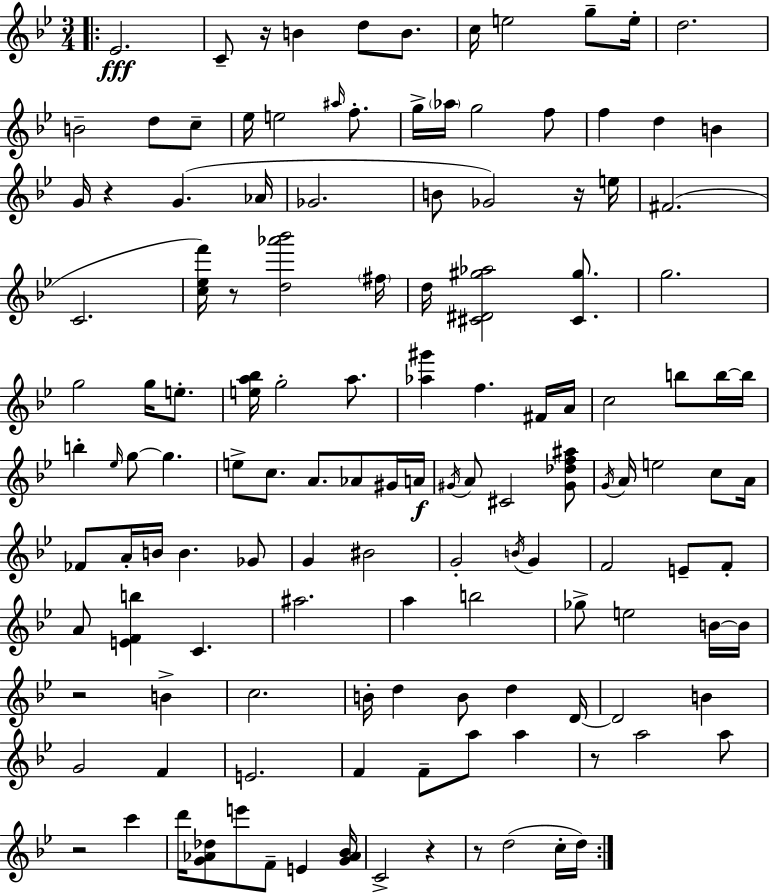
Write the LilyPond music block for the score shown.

{
  \clef treble
  \numericTimeSignature
  \time 3/4
  \key g \minor
  \repeat volta 2 { \bar ".|:" ees'2.\fff | c'8-- r16 b'4 d''8 b'8. | c''16 e''2 g''8-- e''16-. | d''2. | \break b'2-- d''8 c''8-- | ees''16 e''2 \grace { ais''16 } f''8.-. | g''16-> \parenthesize aes''16 g''2 f''8 | f''4 d''4 b'4 | \break g'16 r4 g'4.( aes'16 | ges'2. | b'8 ges'2) r16 e''16 | fis'2.( | \break c'2. | <c'' ees'' f'''>16) r8 <d'' aes''' bes'''>2 \parenthesize fis''16 | d''16 <cis' dis' gis'' aes''>2 <cis' gis''>8. | g''2. | \break g''2 g''16 e''8.-. | <e'' a'' bes''>16 g''2-. a''8. | <aes'' gis'''>4 f''4. fis'16 a'16 | c''2 b''8 b''16~ b''16 | \break b''4-. \grace { ees''16 } g''8~ g''4. | e''8-> c''8. a'8. aes'8 gis'16 a'16\f | \acciaccatura { gis'16 } a'8 cis'2 <gis' des'' f'' ais''>8 | \acciaccatura { g'16 } a'16 e''2 c''8 a'16 | \break fes'8 a'16-. b'16 b'4. ges'8 | g'4 bis'2 | g'2-. \acciaccatura { b'16 } g'4 | f'2 e'8-- f'8-. | \break a'8 <e' f' b''>4 c'4. | ais''2. | a''4 b''2 | ges''8-> e''2 b'16~ b'16 | \break r2 b'4-> | c''2. | b'16-. d''4 b'8 d''4 d'16~ | d'2 b'4 | \break g'2 f'4 | e'2. | f'4 f'8-- a''8 a''4 | r8 a''2 a''8 | \break r2 c'''4 | d'''16 <g' aes' des''>8 e'''8 f'8-- e'4 <g' aes' bes'>16 | c'2-> r4 | r8 d''2( c''16-. d''16) | \break }
}